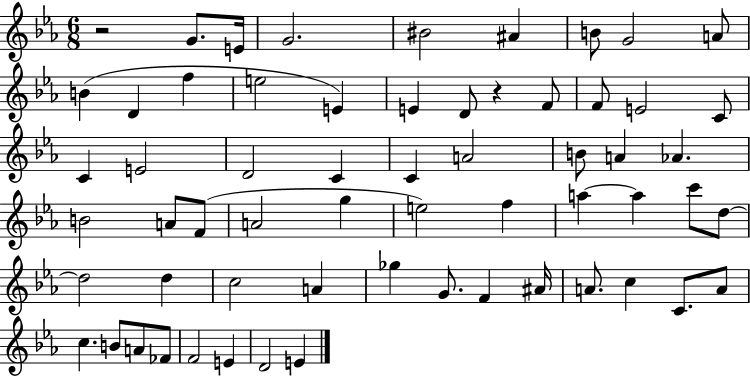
R/h G4/e. E4/s G4/h. B#4/h A#4/q B4/e G4/h A4/e B4/q D4/q F5/q E5/h E4/q E4/q D4/e R/q F4/e F4/e E4/h C4/e C4/q E4/h D4/h C4/q C4/q A4/h B4/e A4/q Ab4/q. B4/h A4/e F4/e A4/h G5/q E5/h F5/q A5/q A5/q C6/e D5/e D5/h D5/q C5/h A4/q Gb5/q G4/e. F4/q A#4/s A4/e. C5/q C4/e. A4/e C5/q. B4/e A4/e Fb4/e F4/h E4/q D4/h E4/q